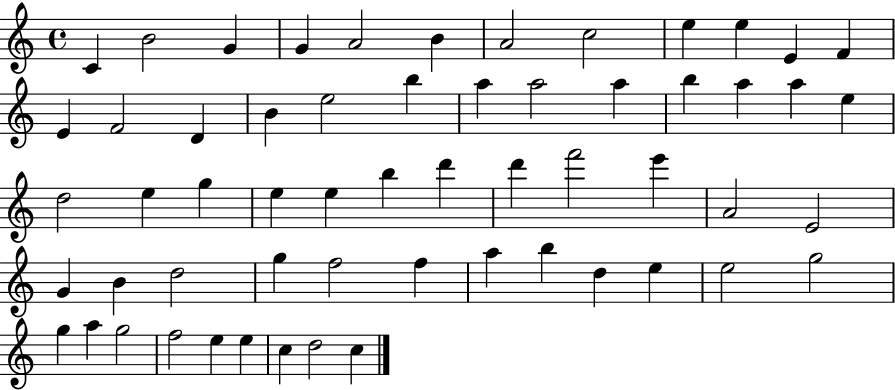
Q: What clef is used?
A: treble